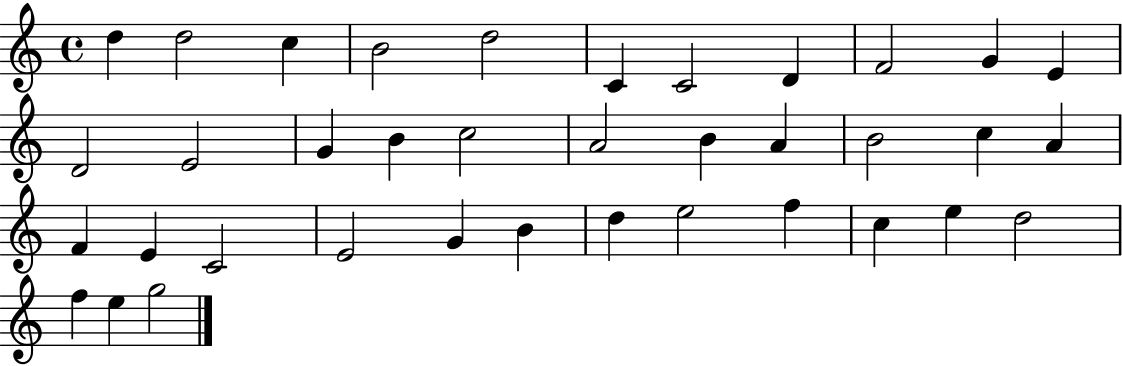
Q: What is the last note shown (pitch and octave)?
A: G5